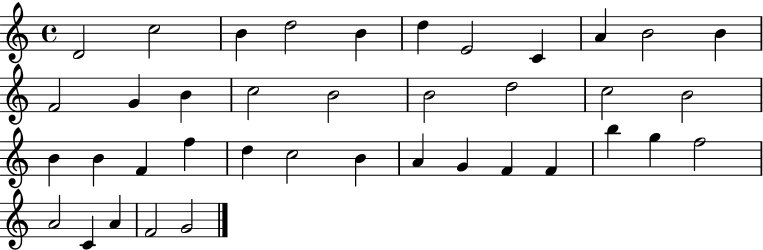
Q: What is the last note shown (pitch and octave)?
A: G4